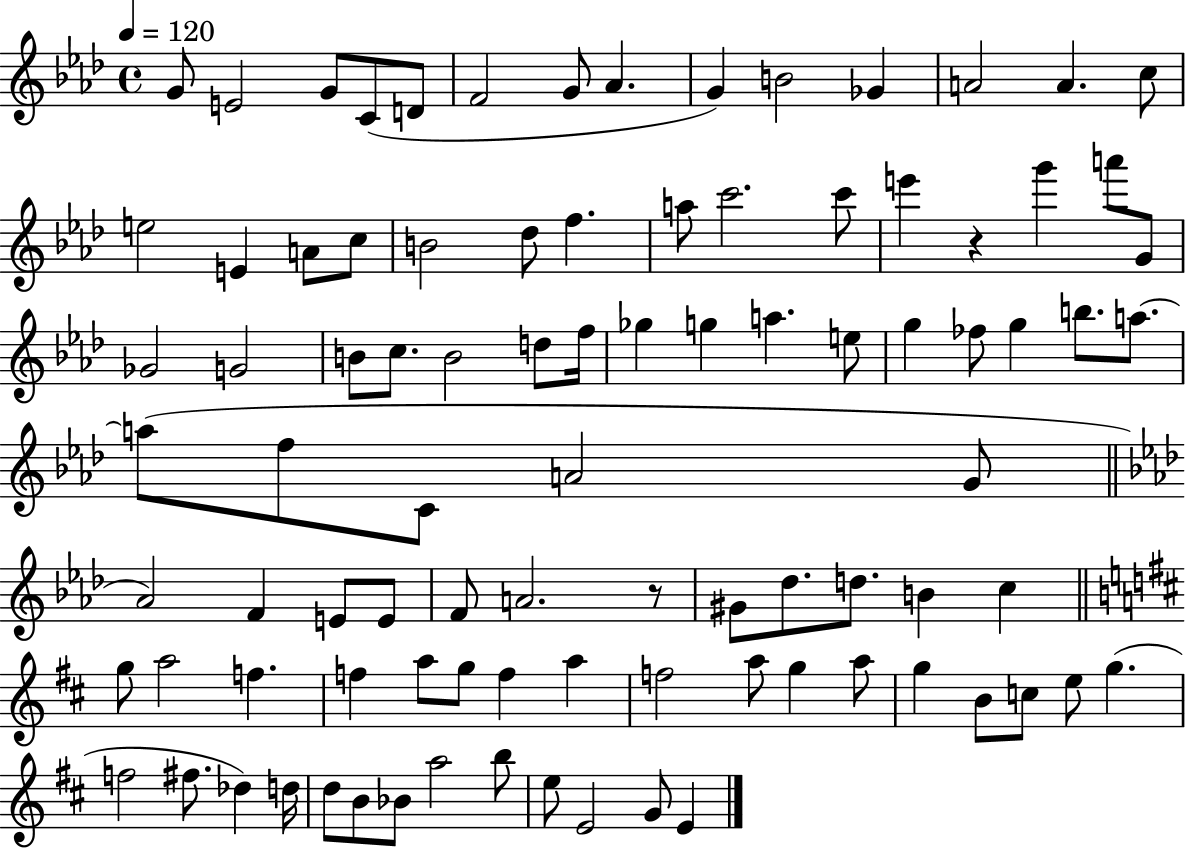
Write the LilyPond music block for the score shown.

{
  \clef treble
  \time 4/4
  \defaultTimeSignature
  \key aes \major
  \tempo 4 = 120
  g'8 e'2 g'8 c'8( d'8 | f'2 g'8 aes'4. | g'4) b'2 ges'4 | a'2 a'4. c''8 | \break e''2 e'4 a'8 c''8 | b'2 des''8 f''4. | a''8 c'''2. c'''8 | e'''4 r4 g'''4 a'''8 g'8 | \break ges'2 g'2 | b'8 c''8. b'2 d''8 f''16 | ges''4 g''4 a''4. e''8 | g''4 fes''8 g''4 b''8. a''8.~ | \break a''8( f''8 c'8 a'2 g'8 | \bar "||" \break \key aes \major aes'2) f'4 e'8 e'8 | f'8 a'2. r8 | gis'8 des''8. d''8. b'4 c''4 | \bar "||" \break \key d \major g''8 a''2 f''4. | f''4 a''8 g''8 f''4 a''4 | f''2 a''8 g''4 a''8 | g''4 b'8 c''8 e''8 g''4.( | \break f''2 fis''8. des''4) d''16 | d''8 b'8 bes'8 a''2 b''8 | e''8 e'2 g'8 e'4 | \bar "|."
}